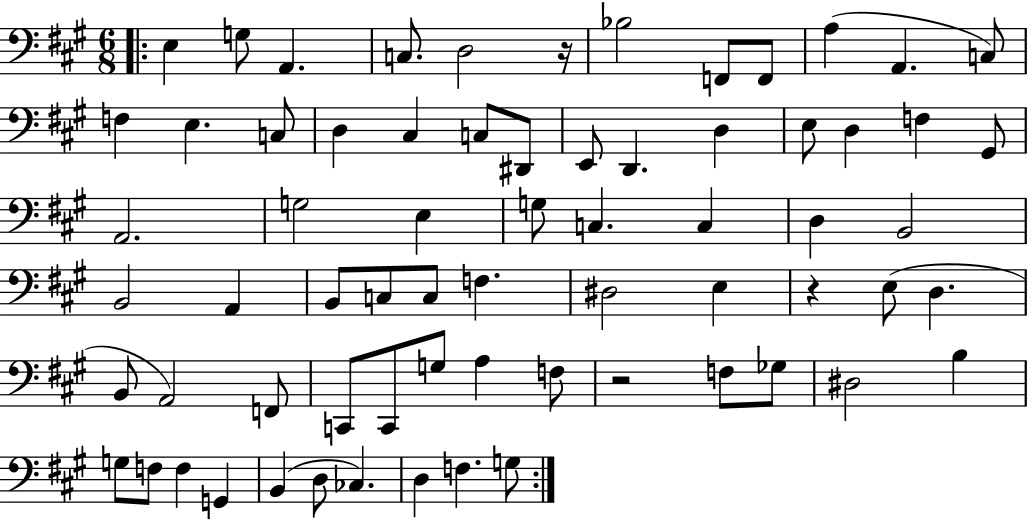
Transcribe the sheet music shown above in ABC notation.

X:1
T:
M:6/8
L:1/8
K:A clef=bass
|: E,2 =G, A,,3 | =C,3/2 D,4 z/2 | _B,4 =F,, =F,, | (A,2 A,,3 =C,) |
=F,2 E,3 =C, | D,2 C,2 =C, ^D,, | E,, D,,3 D,2 | E, D,2 =F,2 G,, |
A,,6 | =G,4 E,2 | =G, =C,3 =C,2 | D,2 B,,4 |
B,,4 A,,2 | B,, =C, =C, =F,3 | ^D,4 E,2 | z2 (E, D,3 |
B,, A,,4) =F,, | =C,, =C,, =G, A,2 =F, | z4 =F, _G, | ^D,4 B,2 |
=G, =F, =F,2 =G,,2 | (B,,2 D, _C,3) | D,2 =F,3 =G, :|